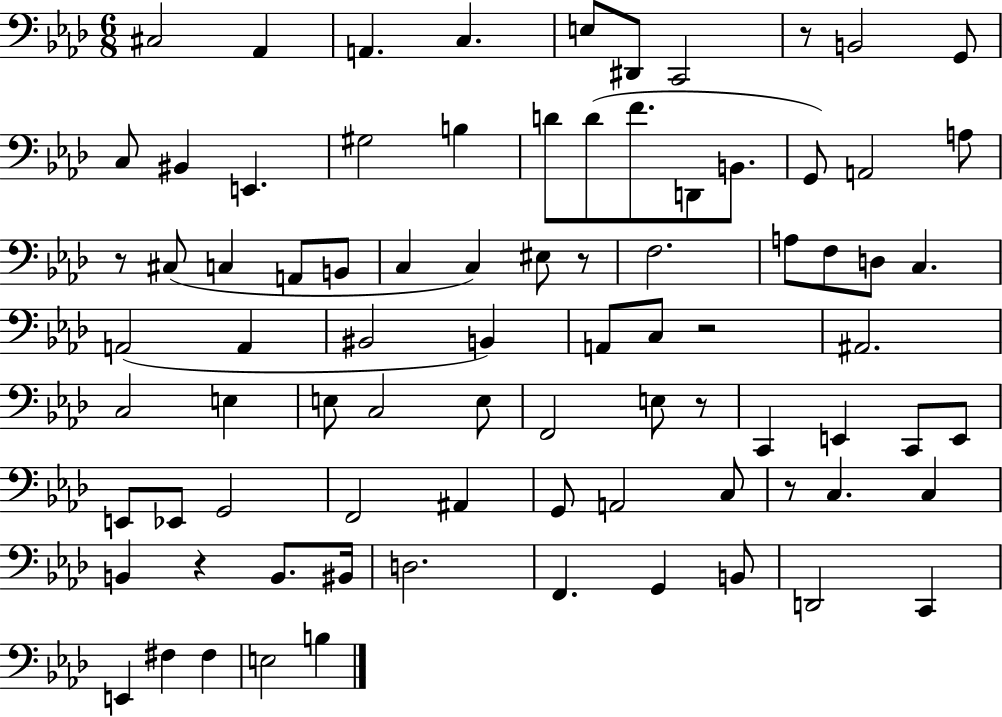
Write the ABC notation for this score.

X:1
T:
M:6/8
L:1/8
K:Ab clef=bass
^C,4 A,,2 | =A,,3 C,3 | =E, ^D,, C,,4 | z =B,,4 G,, |
C, ^B,,2 =E,,3 | ^G,4 =B,2 | =D (=D F3/2 =D,, =B,,3/2 | G,,) =A,,4 =A, |
z (^C, =C,2 =A,, =B,, | C,2 C,2) ^E, z | F,6 | =A, F, =D, C,3 |
(=A,,4 =A,,2 | ^B,,4 =B,,2) | =A,, C, z4 | ^A,,6 |
C,4 =E,2 | =E, C,4 =E, | F,,4 =E, z | C,,2 =E,,2 C,, =E,, |
=E,, _E,, G,,4 | F,,4 ^A,,2 | G,, =A,,4 C, | z C,3 C,2 |
=B,,2 z2 =B,,3/2 ^B,,/2 | =D,6 | F,,3 G,,2 =B,, | =D,,4 C,,2 |
=E,,2 ^F,2 ^F,2 | =E,4 =B,2 |]